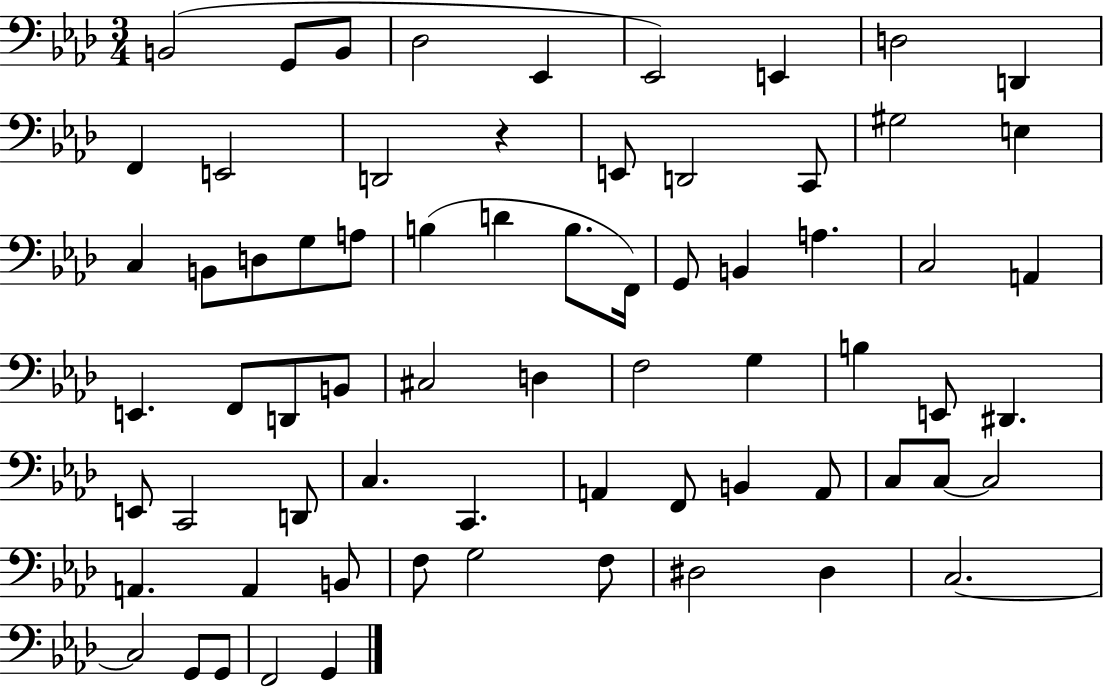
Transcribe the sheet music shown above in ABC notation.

X:1
T:
M:3/4
L:1/8
K:Ab clef=bass
(=B,,4 G,, =B,, | D,4 E,,2 | E,,4) =E,,2 | =D,4 =D,,2 |
F,,2 =E,,4 | =D,,4 z2 | =E,, =D,,4 C,, | ^G,4 =E,2 |
C,2 =B,, =D, G, =A, | (=B,2 =D2 =B,3/2 F,,/2) | G,, =B,,2 =A,3 | C,4 =A,,2 |
=E,,3 F,, =D,, =B,, | ^C,4 =D,2 | F,4 G,2 | =B,2 =E,, ^D,,3 |
=E,, C,,4 =D,, | C,3 C,,3 | =A,,2 F,, =B,,2 =A,, | C, C,- C,4 |
=A,,3 =A,,2 =B,, | F, G,4 F, | ^D,4 ^D,2 | C,6- |
C,4 G,, G,, | F,,4 G,,2 |]